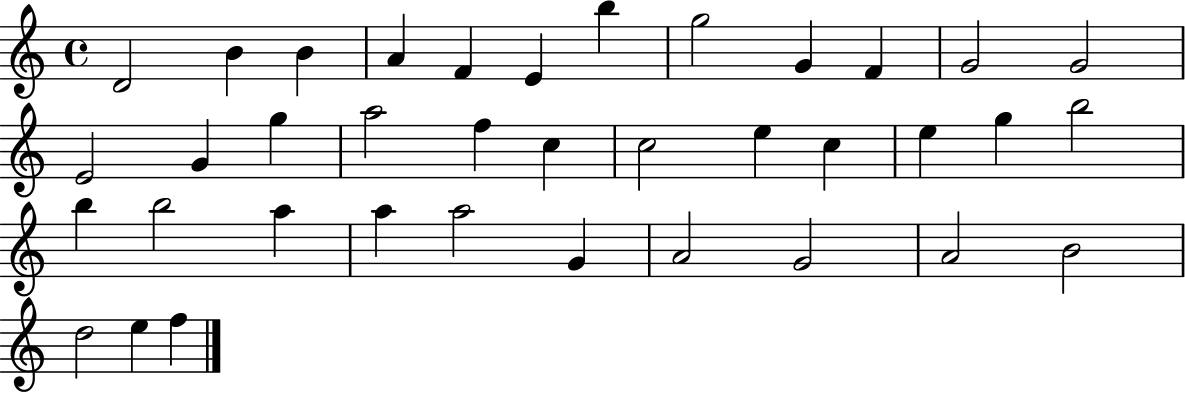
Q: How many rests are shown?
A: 0